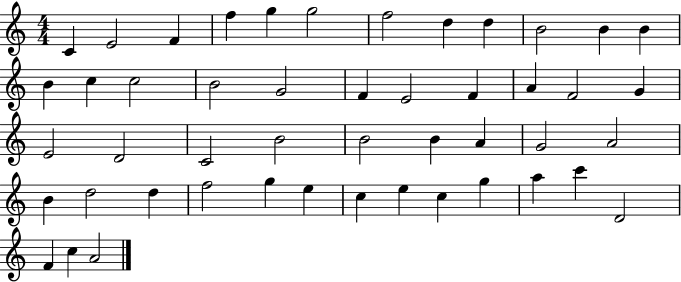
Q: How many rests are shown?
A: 0